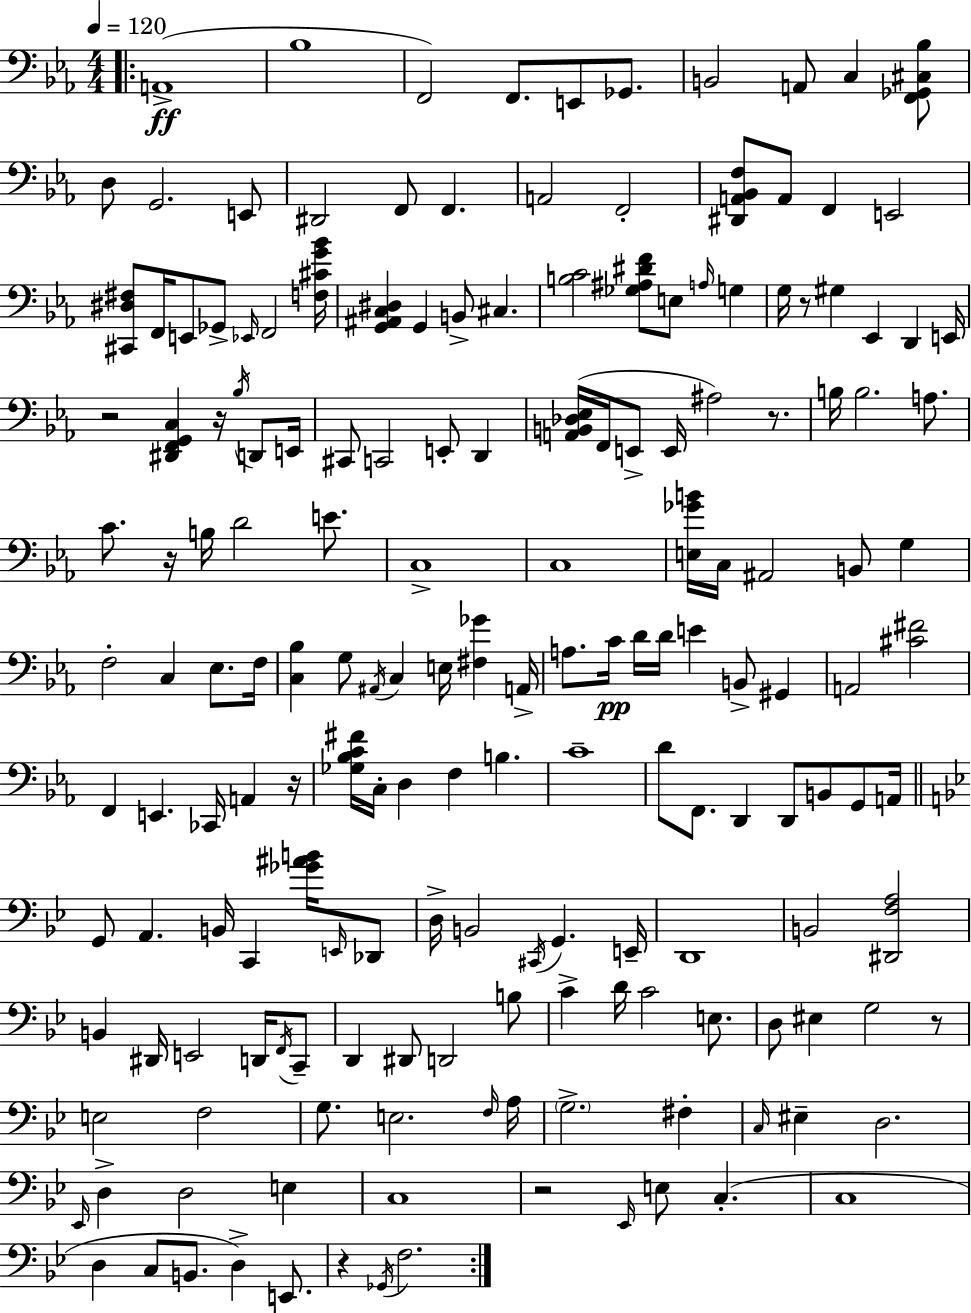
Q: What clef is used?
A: bass